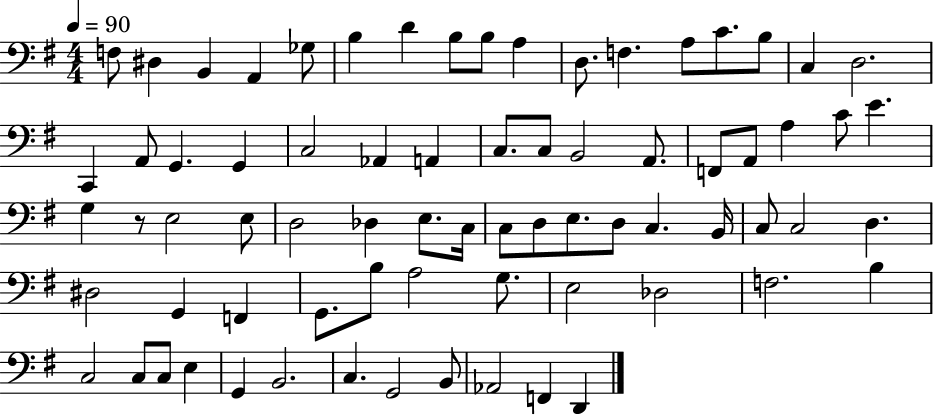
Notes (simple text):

F3/e D#3/q B2/q A2/q Gb3/e B3/q D4/q B3/e B3/e A3/q D3/e. F3/q. A3/e C4/e. B3/e C3/q D3/h. C2/q A2/e G2/q. G2/q C3/h Ab2/q A2/q C3/e. C3/e B2/h A2/e. F2/e A2/e A3/q C4/e E4/q. G3/q R/e E3/h E3/e D3/h Db3/q E3/e. C3/s C3/e D3/e E3/e. D3/e C3/q. B2/s C3/e C3/h D3/q. D#3/h G2/q F2/q G2/e. B3/e A3/h G3/e. E3/h Db3/h F3/h. B3/q C3/h C3/e C3/e E3/q G2/q B2/h. C3/q. G2/h B2/e Ab2/h F2/q D2/q